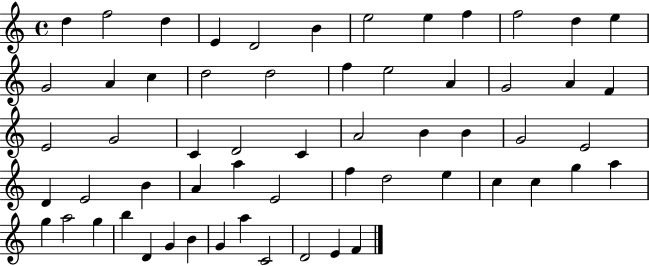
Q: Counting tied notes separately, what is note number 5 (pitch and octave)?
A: D4